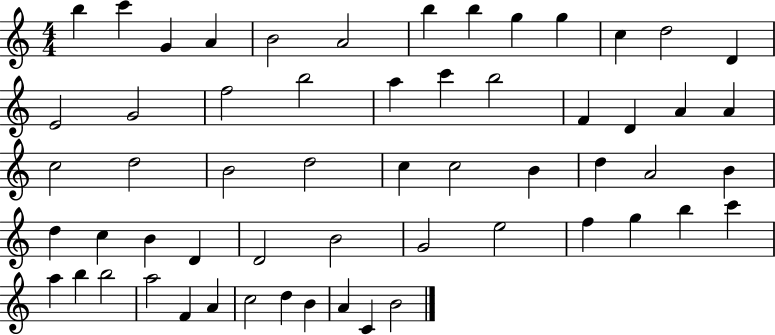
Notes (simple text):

B5/q C6/q G4/q A4/q B4/h A4/h B5/q B5/q G5/q G5/q C5/q D5/h D4/q E4/h G4/h F5/h B5/h A5/q C6/q B5/h F4/q D4/q A4/q A4/q C5/h D5/h B4/h D5/h C5/q C5/h B4/q D5/q A4/h B4/q D5/q C5/q B4/q D4/q D4/h B4/h G4/h E5/h F5/q G5/q B5/q C6/q A5/q B5/q B5/h A5/h F4/q A4/q C5/h D5/q B4/q A4/q C4/q B4/h